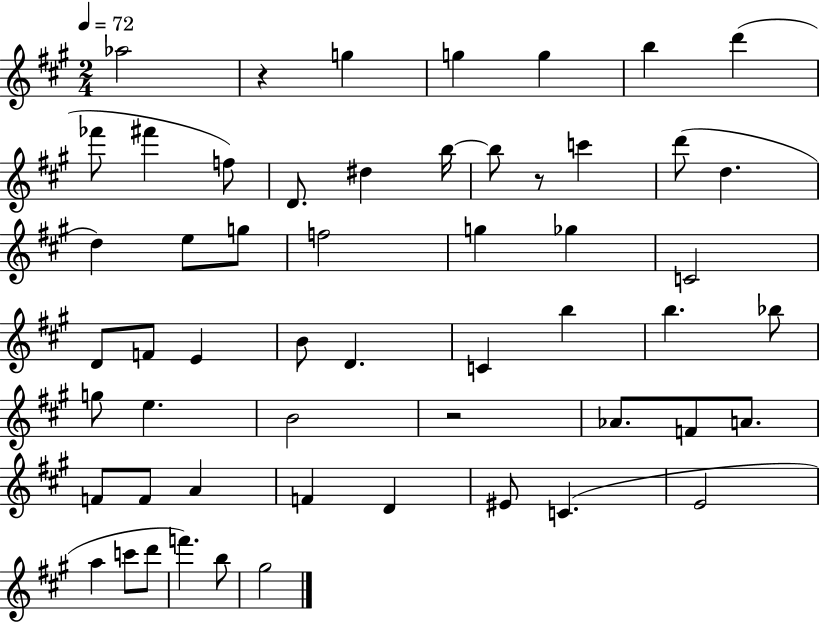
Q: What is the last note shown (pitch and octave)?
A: G#5